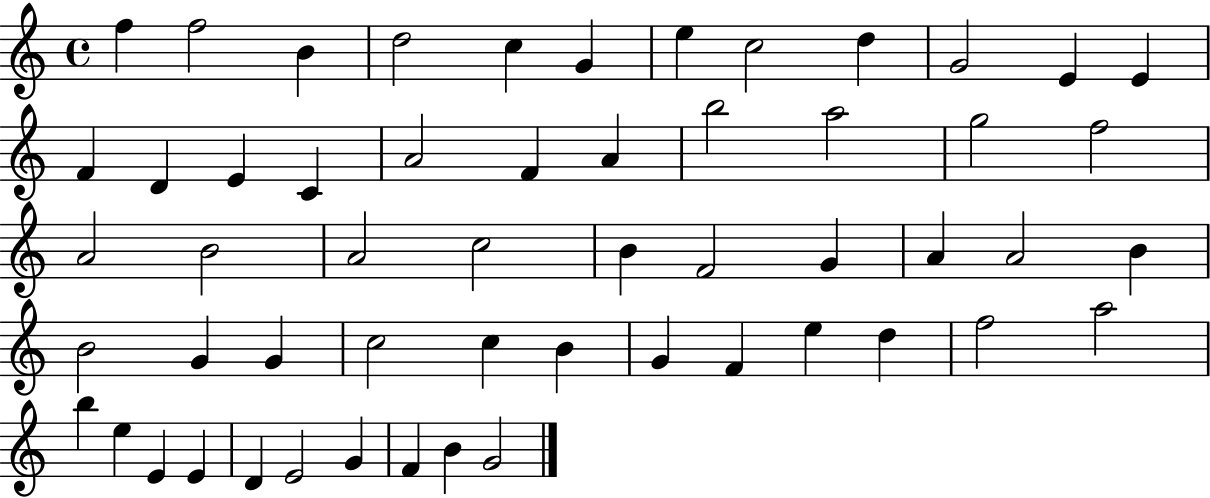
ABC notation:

X:1
T:
M:C
L:1/8
K:C
f2 f4 B2 | d4 c2 G2 | e2 c4 d2 | G4 E2 E2 |
F2 D2 E2 C2 | A4 F2 A2 | b4 a4 | g4 f4 |
A4 B4 | A4 c4 | B2 F4 G2 | A2 A4 B2 |
B4 G2 G2 | c4 c2 B2 | G2 F2 e2 d2 | f4 a4 |
b2 e2 E2 E2 | D2 E4 G2 | F2 B2 G4 |]